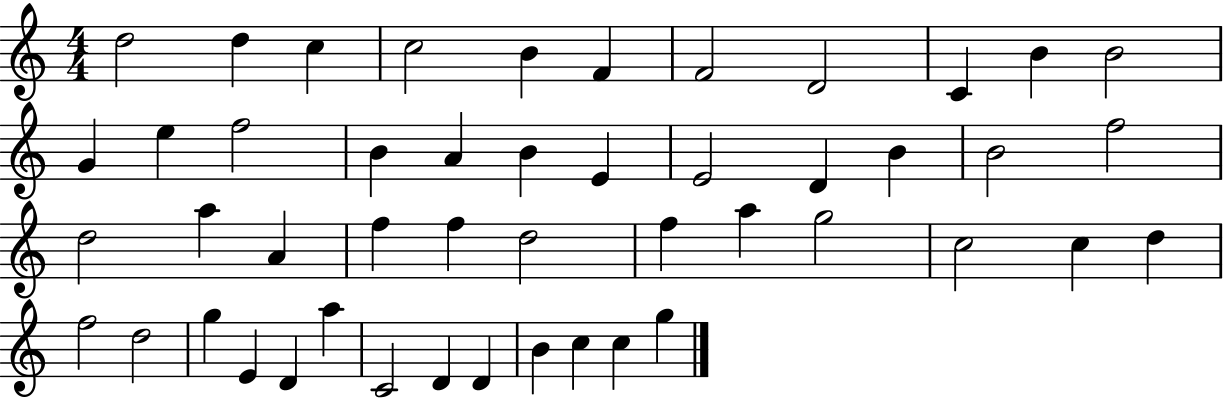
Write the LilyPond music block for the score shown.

{
  \clef treble
  \numericTimeSignature
  \time 4/4
  \key c \major
  d''2 d''4 c''4 | c''2 b'4 f'4 | f'2 d'2 | c'4 b'4 b'2 | \break g'4 e''4 f''2 | b'4 a'4 b'4 e'4 | e'2 d'4 b'4 | b'2 f''2 | \break d''2 a''4 a'4 | f''4 f''4 d''2 | f''4 a''4 g''2 | c''2 c''4 d''4 | \break f''2 d''2 | g''4 e'4 d'4 a''4 | c'2 d'4 d'4 | b'4 c''4 c''4 g''4 | \break \bar "|."
}